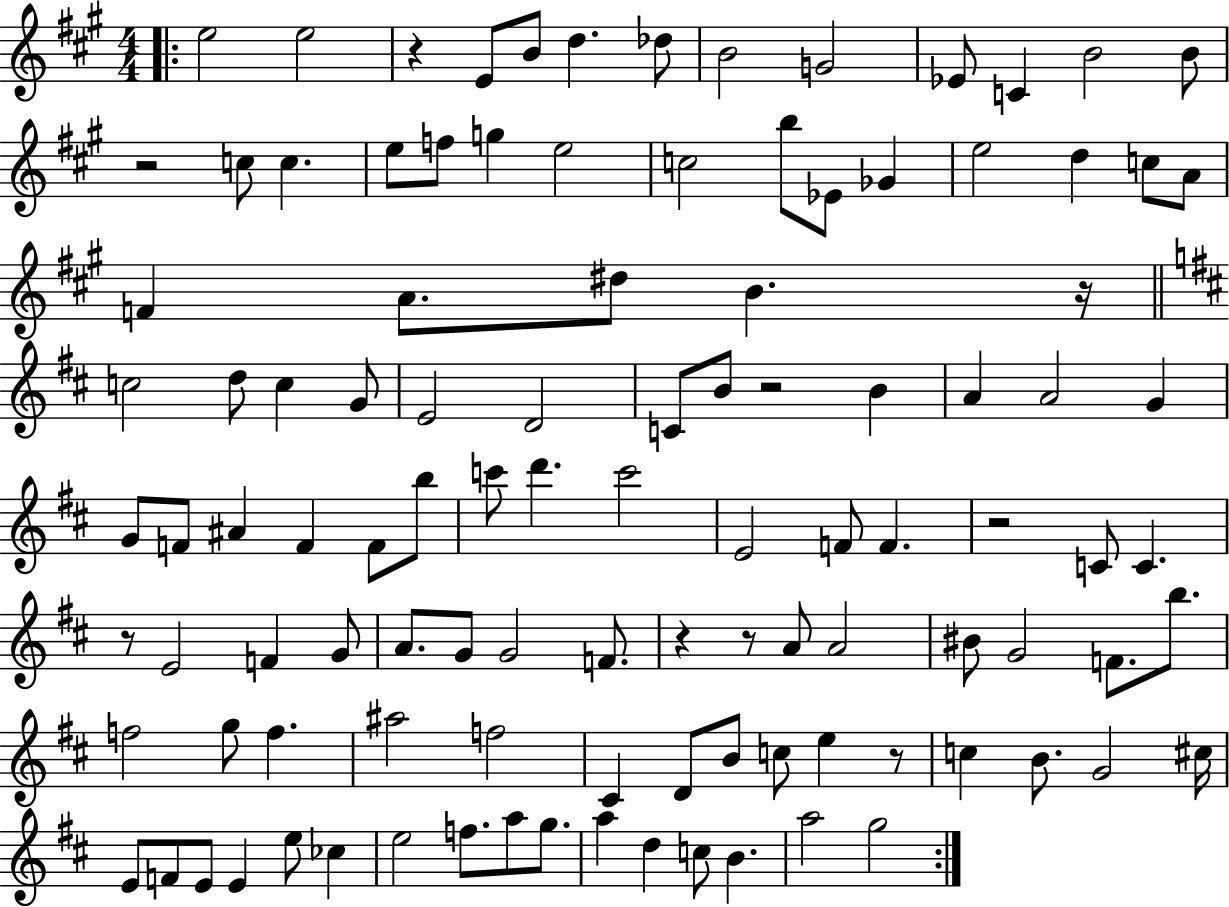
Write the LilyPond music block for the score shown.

{
  \clef treble
  \numericTimeSignature
  \time 4/4
  \key a \major
  \repeat volta 2 { \bar ".|:" e''2 e''2 | r4 e'8 b'8 d''4. des''8 | b'2 g'2 | ees'8 c'4 b'2 b'8 | \break r2 c''8 c''4. | e''8 f''8 g''4 e''2 | c''2 b''8 ees'8 ges'4 | e''2 d''4 c''8 a'8 | \break f'4 a'8. dis''8 b'4. r16 | \bar "||" \break \key b \minor c''2 d''8 c''4 g'8 | e'2 d'2 | c'8 b'8 r2 b'4 | a'4 a'2 g'4 | \break g'8 f'8 ais'4 f'4 f'8 b''8 | c'''8 d'''4. c'''2 | e'2 f'8 f'4. | r2 c'8 c'4. | \break r8 e'2 f'4 g'8 | a'8. g'8 g'2 f'8. | r4 r8 a'8 a'2 | bis'8 g'2 f'8. b''8. | \break f''2 g''8 f''4. | ais''2 f''2 | cis'4 d'8 b'8 c''8 e''4 r8 | c''4 b'8. g'2 cis''16 | \break e'8 f'8 e'8 e'4 e''8 ces''4 | e''2 f''8. a''8 g''8. | a''4 d''4 c''8 b'4. | a''2 g''2 | \break }
}